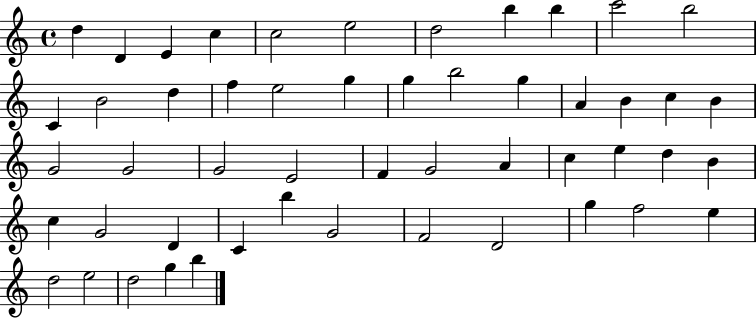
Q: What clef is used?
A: treble